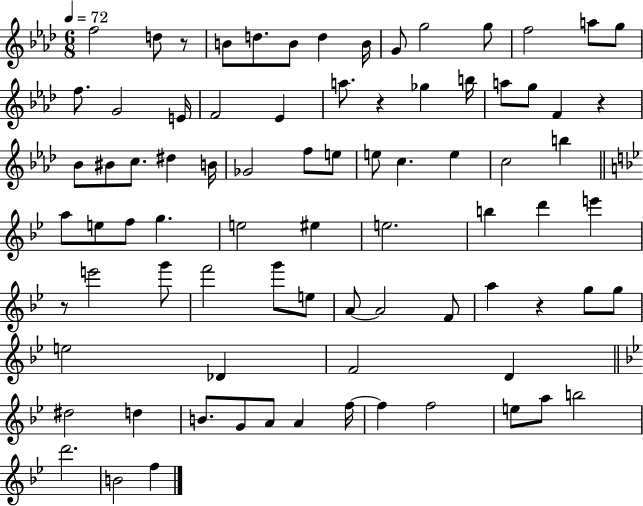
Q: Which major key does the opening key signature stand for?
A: Ab major